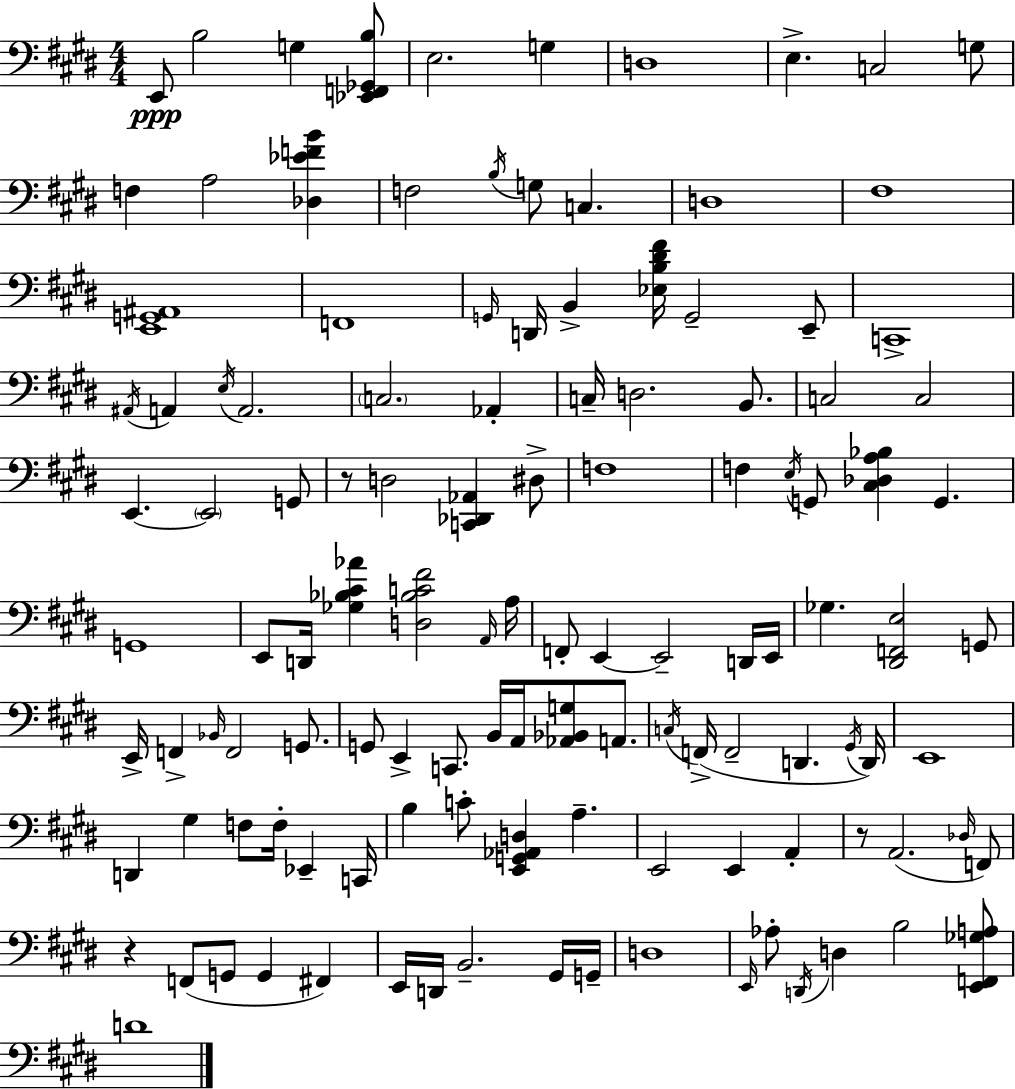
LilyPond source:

{
  \clef bass
  \numericTimeSignature
  \time 4/4
  \key e \major
  e,8\ppp b2 g4 <ees, f, ges, b>8 | e2. g4 | d1 | e4.-> c2 g8 | \break f4 a2 <des ees' f' b'>4 | f2 \acciaccatura { b16 } g8 c4. | d1 | fis1 | \break <e, g, ais,>1 | f,1 | \grace { g,16 } d,16 b,4-> <ees b dis' fis'>16 g,2-- e,8-- | c,1-> | \break \acciaccatura { ais,16 } a,4 \acciaccatura { e16 } a,2. | \parenthesize c2. aes,4-. | c16-- d2. b,8. | c2 c2 | \break e,4.~ \parenthesize e,2 g,8 | r8 d2 <c, des, aes,>4 dis8-> | f1 | f4 \acciaccatura { e16 } g,8 <cis des a bes>4 g,4. | \break g,1 | e,8 d,16 <ges bes cis' aes'>4 <d bes c' fis'>2 \grace { a,16 } a16 | f,8-. e,4~ e,2-- d,16 e,16 | ges4. <dis, f, e>2 g,8 | \break e,16-> f,4-> \grace { bes,16 } f,2 g,8. | g,8 e,4-> c,8. b,16 a,16 <aes, bes, g>8 a,8. | \acciaccatura { c16 }( f,16-> f,2-- d,4. \acciaccatura { gis,16 } d,16) | e,1 | \break d,4 gis4 f8 f16-. ees,4-- c,16 | b4 c'8-. <e, g, aes, d>4 a4.-- | e,2 e,4 a,4-. | r8 a,2.( \grace { des16 } f,8) | \break r4 f,8( g,8 g,4 fis,4) | e,16 d,16 b,2.-- gis,16 g,16-- | d1 | \grace { e,16 } aes8-. \acciaccatura { d,16 } d4 b2 <e, f, ges a>8 | \break d'1 | \bar "|."
}